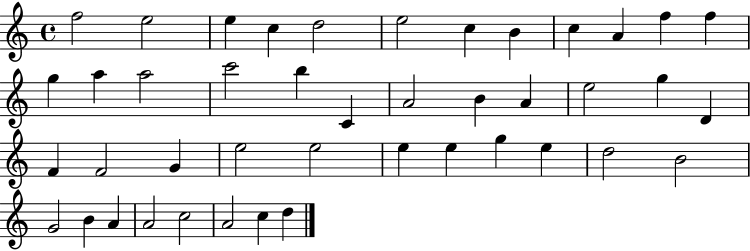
F5/h E5/h E5/q C5/q D5/h E5/h C5/q B4/q C5/q A4/q F5/q F5/q G5/q A5/q A5/h C6/h B5/q C4/q A4/h B4/q A4/q E5/h G5/q D4/q F4/q F4/h G4/q E5/h E5/h E5/q E5/q G5/q E5/q D5/h B4/h G4/h B4/q A4/q A4/h C5/h A4/h C5/q D5/q